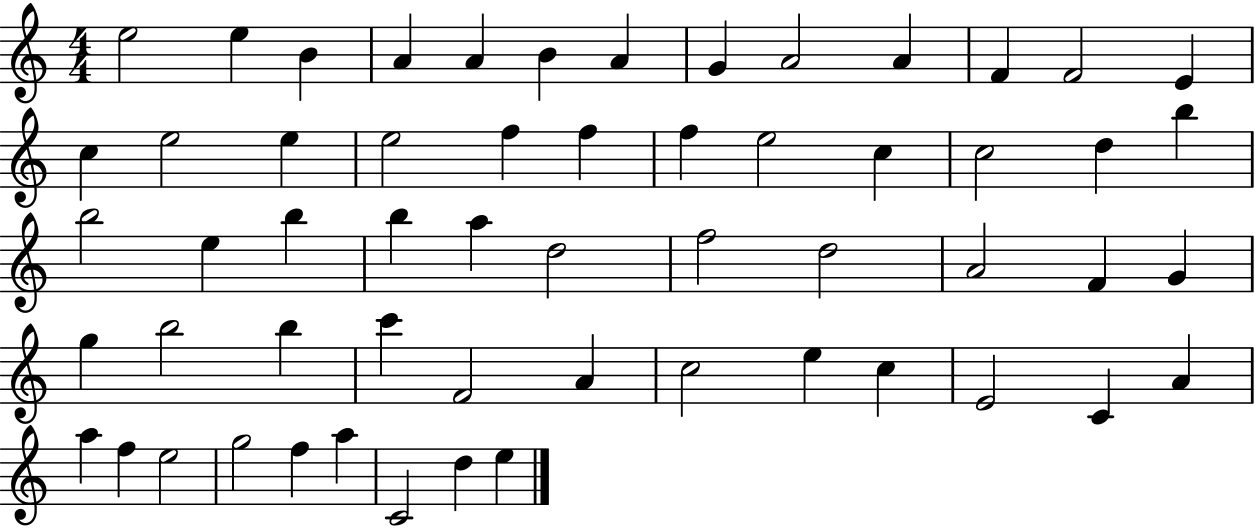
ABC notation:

X:1
T:
M:4/4
L:1/8
K:C
e4 e2 B2 | A2 A2 B2 A2 | G2 A4 A2 | F2 F4 E2 |
c2 e4 e2 | e4 f2 f2 | f2 e4 c2 | c4 d2 b2 |
b4 e2 b2 | b2 a2 d4 | f4 d4 | A4 F2 G2 |
g2 b4 b2 | c'2 F4 A2 | c4 e2 c2 | E4 C2 A2 |
a2 f2 e4 | g4 f2 a2 | C4 d2 e2 |]